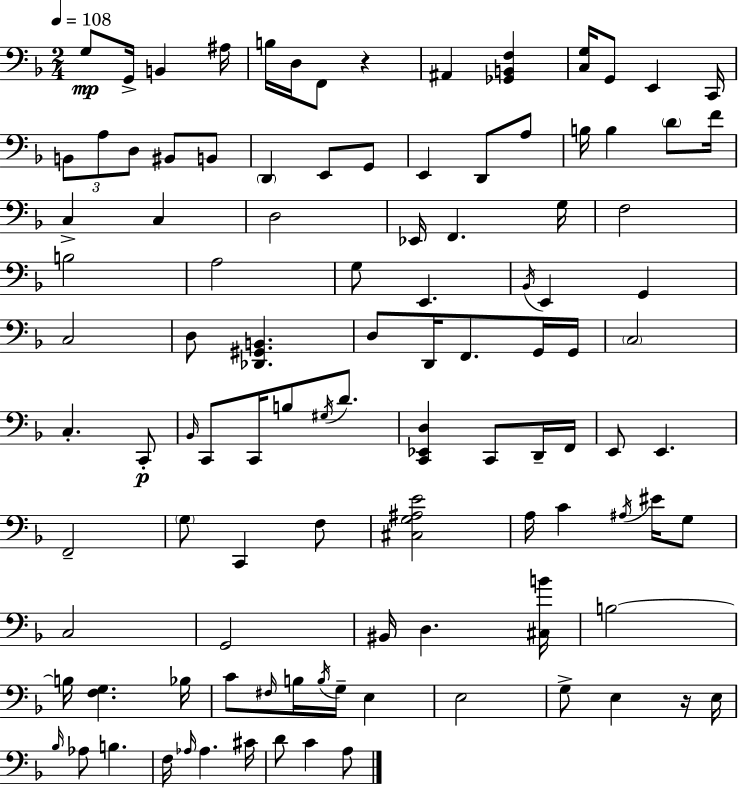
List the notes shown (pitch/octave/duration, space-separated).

G3/e G2/s B2/q A#3/s B3/s D3/s F2/e R/q A#2/q [Gb2,B2,F3]/q [C3,G3]/s G2/e E2/q C2/s 3(B2/e A3/e D3/e) B#2/e B2/e D2/q E2/e G2/e E2/q D2/e A3/e B3/s B3/q D4/e F4/s C3/q C3/q D3/h Eb2/s F2/q. G3/s F3/h B3/h A3/h G3/e E2/q. {Bb2/s} E2/q G2/q C3/h D3/e [Db2,G#2,B2]/q. D3/e D2/s F2/e. G2/s G2/s C3/h C3/q. C2/e {Bb2/s} C2/e C2/s B3/e {G#3/s} D4/e. [C2,Eb2,D3]/q C2/e D2/s F2/s E2/e E2/q. F2/h G3/e C2/q F3/e [C#3,G3,A#3,E4]/h A3/s C4/q {A#3/s} E#4/s G3/e C3/h G2/h B#2/s D3/q. [C#3,B4]/s B3/h B3/s [F3,G3]/q. Bb3/s C4/e {F#3/s} B3/s {B3/s} G3/s E3/q E3/h G3/e E3/q R/s E3/s {Bb3/s} Ab3/e B3/q. F3/s {Ab3/s} Ab3/q. C#4/s D4/e C4/q A3/e